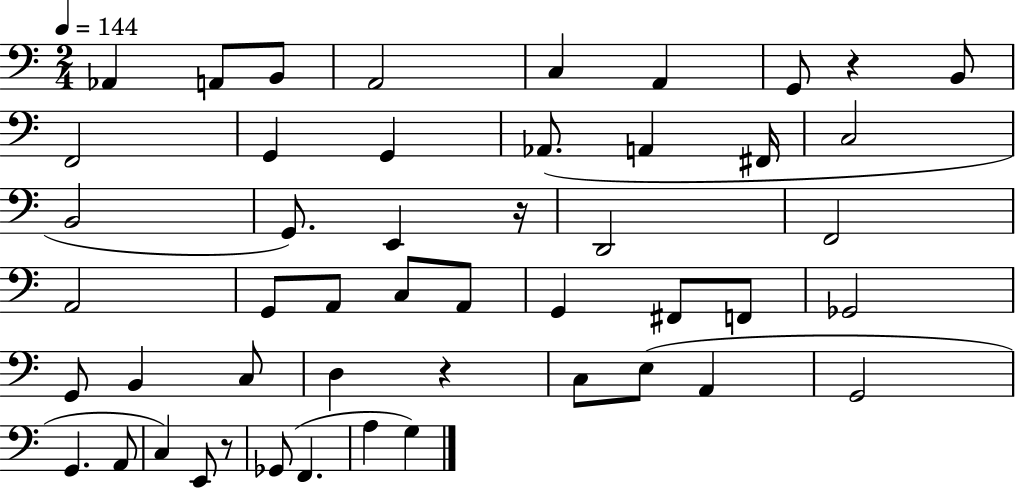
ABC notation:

X:1
T:
M:2/4
L:1/8
Q:1/4=144
K:C clef=bass
_A,,2 =A,, B,, | A,,4 | C,2 A,,2 | G,, z2 B,, |
F,,4 | G,,2 G,,2 | (_A,,3/2 =A,,2 ^F,,/2 | C,4 |
B,,4 | G,,3/2) E,,2 z/2 | D,,4 | F,,4 |
A,,4 | G,, A,, C, A,, | G,,2 ^F,, =F,, | _G,,4 |
G,, B,,2 C, | D,2 z2 | C, (E, A,,2 | G,,4 |
G,,3 A,, | C,2) E,, z | (_G,, F,,3 | A,2 G,2) |]